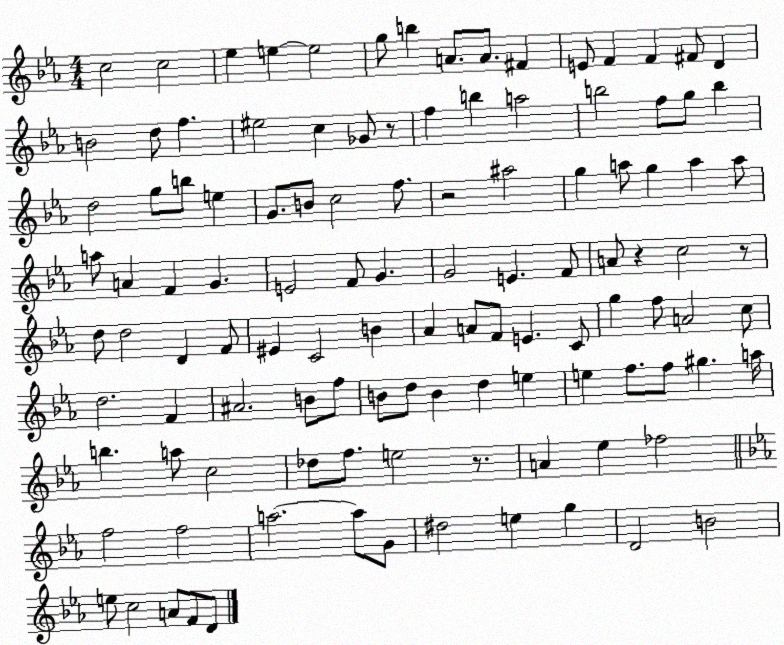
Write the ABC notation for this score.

X:1
T:
M:4/4
L:1/8
K:Eb
c4 c4 | e2 =e2- =e4 | g =b2 =A3/2 =A3/2 ^F2 | =E F2 F2 ^F D2 |
=B4 d f3 | ^e4 c2 _G z | f2 =b2 =a4 | =b4 f g =b2 |
d4 g =b =e2 | G3/2 =B c4 f3/2 | z4 ^a4 | g2 =a g2 =a2 =a |
=a =A2 F2 G3 | =E4 F G3 | G4 =E3 F | =A z2 c4 z |
d d4 D2 F | ^E2 C4 =B2 | A2 =A F =E3 C | g2 f =A4 c |
d6 F2 | ^A6 =B f | =B d =B2 d2 =e2 | =e2 f3/2 f ^g3 =a/2 |
=b3 =a c4 | _d f3/2 =e4 z3/2 | =A2 e2 _f4 ||
K:Cm
f4 f4 | =a6- =a G | ^d4 =e2 g2 | D4 =B4 |
=e c4 =A F D |]